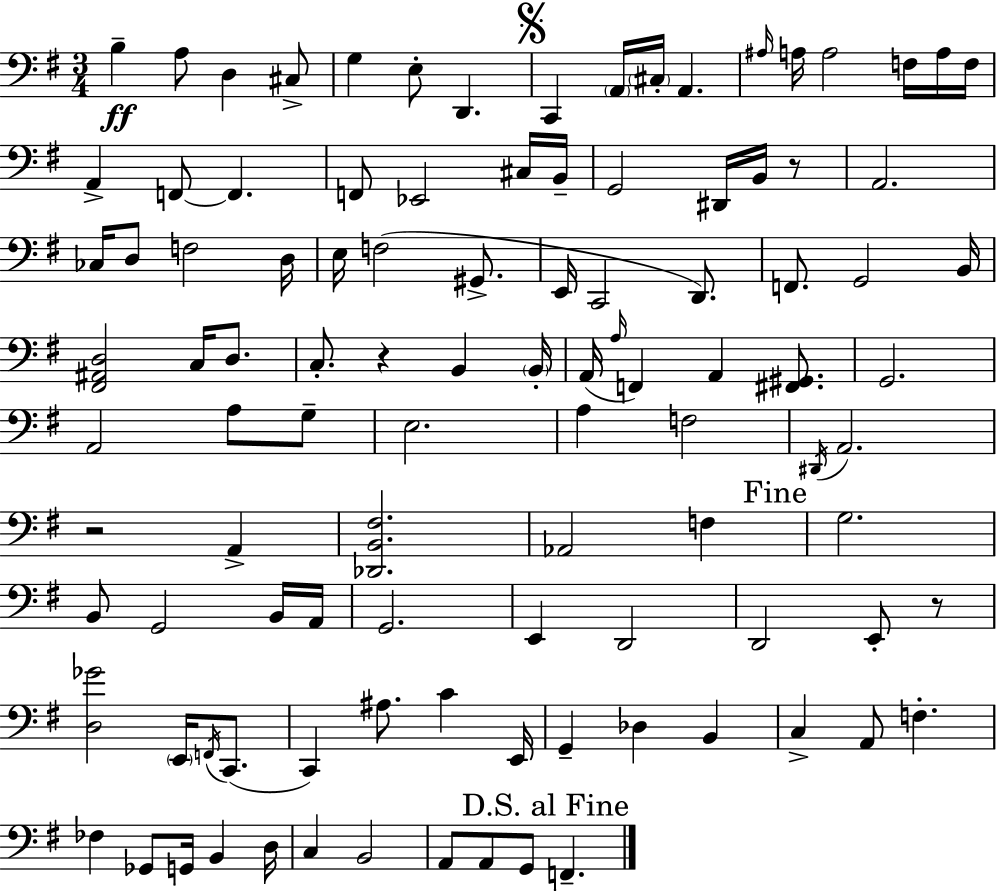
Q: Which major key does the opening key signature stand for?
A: G major